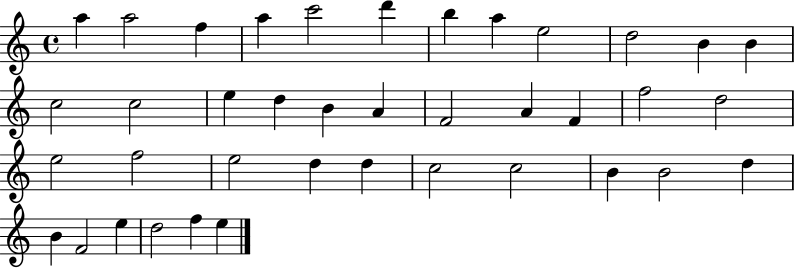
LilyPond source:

{
  \clef treble
  \time 4/4
  \defaultTimeSignature
  \key c \major
  a''4 a''2 f''4 | a''4 c'''2 d'''4 | b''4 a''4 e''2 | d''2 b'4 b'4 | \break c''2 c''2 | e''4 d''4 b'4 a'4 | f'2 a'4 f'4 | f''2 d''2 | \break e''2 f''2 | e''2 d''4 d''4 | c''2 c''2 | b'4 b'2 d''4 | \break b'4 f'2 e''4 | d''2 f''4 e''4 | \bar "|."
}